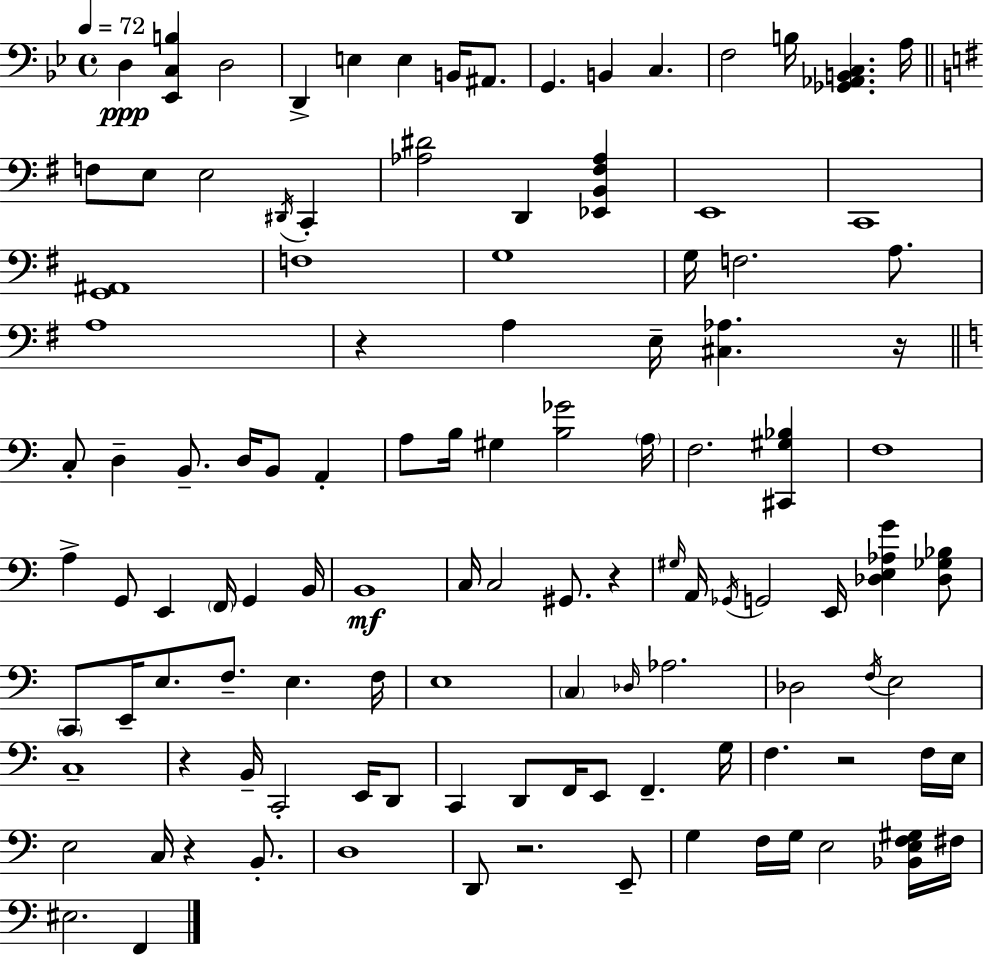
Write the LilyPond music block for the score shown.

{
  \clef bass
  \time 4/4
  \defaultTimeSignature
  \key bes \major
  \tempo 4 = 72
  d4\ppp <ees, c b>4 d2 | d,4-> e4 e4 b,16 ais,8. | g,4. b,4 c4. | f2 b16 <ges, aes, b, c>4. a16 | \break \bar "||" \break \key e \minor f8 e8 e2 \acciaccatura { dis,16 } c,4-. | <aes dis'>2 d,4 <ees, b, fis aes>4 | e,1 | c,1 | \break <g, ais,>1 | f1 | g1 | g16 f2. a8. | \break a1 | r4 a4 e16-- <cis aes>4. r16 | \bar "||" \break \key a \minor c8-. d4-- b,8.-- d16 b,8 a,4-. | a8 b16 gis4 <b ges'>2 \parenthesize a16 | f2. <cis, gis bes>4 | f1 | \break a4-> g,8 e,4 \parenthesize f,16 g,4 b,16 | b,1\mf | c16 c2 gis,8. r4 | \grace { gis16 } a,16 \acciaccatura { ges,16 } g,2 e,16 <des e aes g'>4 <des ges bes>8 | \break \parenthesize c,8 e,16-- e8. f8.-- e4. f16 | e1 | \parenthesize c4 \grace { des16 } aes2. | des2 \acciaccatura { f16 } e2 | \break c1-- | r4 b,16-- c,2-. e,16 d,8 | c,4 d,8 f,16 e,8 f,4.-- g16 | f4. r2 f16 e16 | \break e2 c16 r4 b,8.-. | d1 | d,8 r2. e,8-- | g4 f16 g16 e2 <bes, e f gis>16 fis16 | \break eis2. f,4 | \bar "|."
}